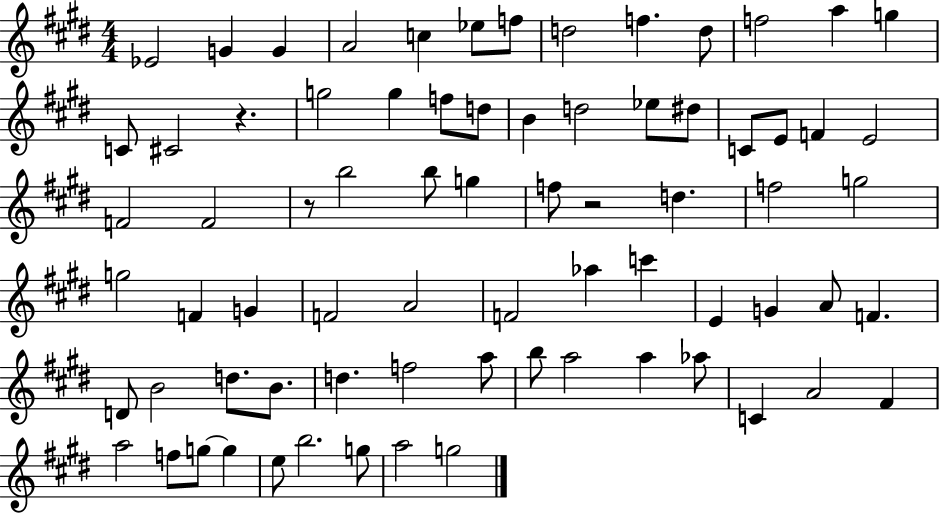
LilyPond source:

{
  \clef treble
  \numericTimeSignature
  \time 4/4
  \key e \major
  ees'2 g'4 g'4 | a'2 c''4 ees''8 f''8 | d''2 f''4. d''8 | f''2 a''4 g''4 | \break c'8 cis'2 r4. | g''2 g''4 f''8 d''8 | b'4 d''2 ees''8 dis''8 | c'8 e'8 f'4 e'2 | \break f'2 f'2 | r8 b''2 b''8 g''4 | f''8 r2 d''4. | f''2 g''2 | \break g''2 f'4 g'4 | f'2 a'2 | f'2 aes''4 c'''4 | e'4 g'4 a'8 f'4. | \break d'8 b'2 d''8. b'8. | d''4. f''2 a''8 | b''8 a''2 a''4 aes''8 | c'4 a'2 fis'4 | \break a''2 f''8 g''8~ g''4 | e''8 b''2. g''8 | a''2 g''2 | \bar "|."
}